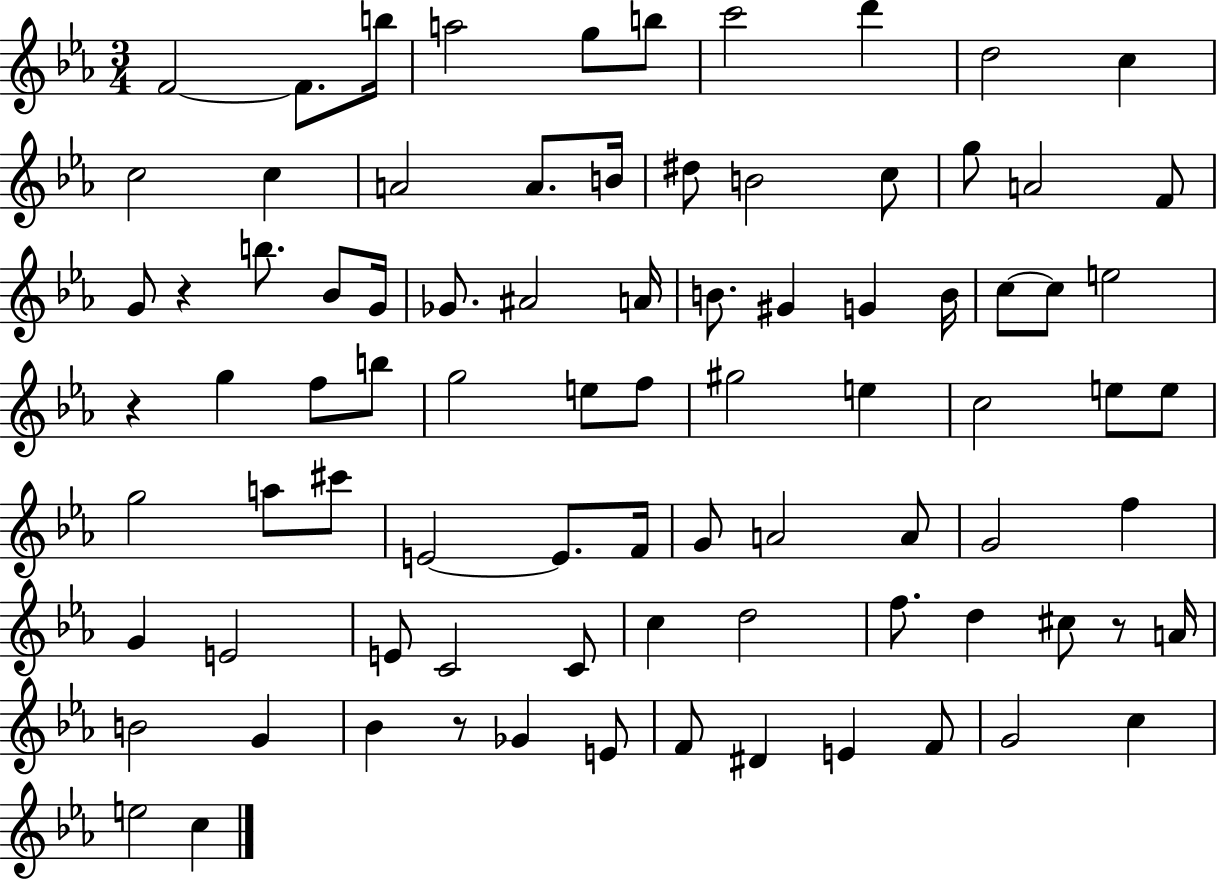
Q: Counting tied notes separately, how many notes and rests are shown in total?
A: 85